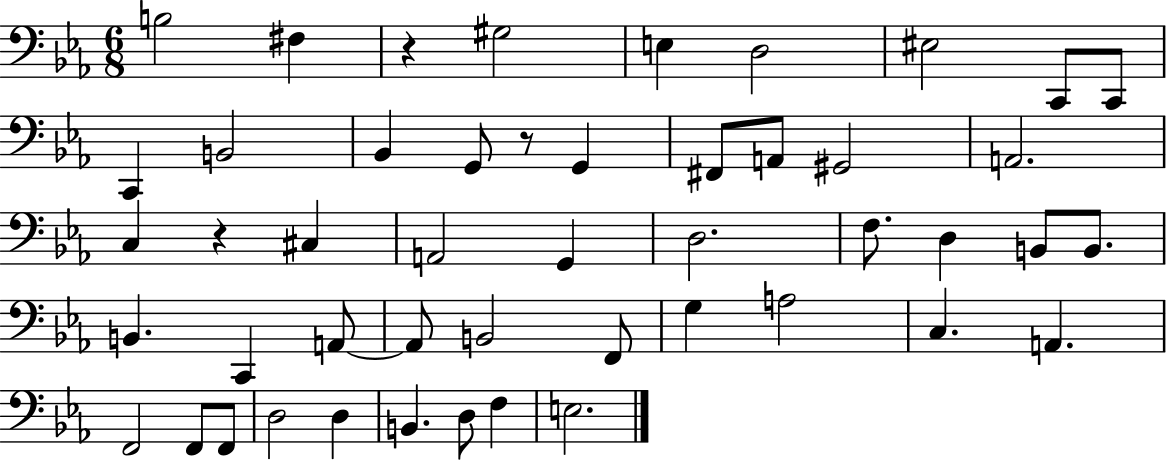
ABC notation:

X:1
T:
M:6/8
L:1/8
K:Eb clef=bass
=B,4 ^F,2 | z2 ^G,4 | =E,2 D,4 | ^E,4 C,, C,, |
C,,2 =B,,4 | B,,2 G,, z G,,2 | ^F,, =A,, ^G,,4 | =A,,6 |
C,2 z2 ^C,2 | =A,,4 G,,2 | D,6 | F,3/2 D,2 =B,, =B,,3/2 |
=B,,3 C,,2 =A,,- | =A,, =B,,4 F,, | G,2 =A,4 | C,3 =A,,3 |
F,,4 F,, F,, | D,4 D,2 | =B,,3 D, F,2 | =E,6 |]